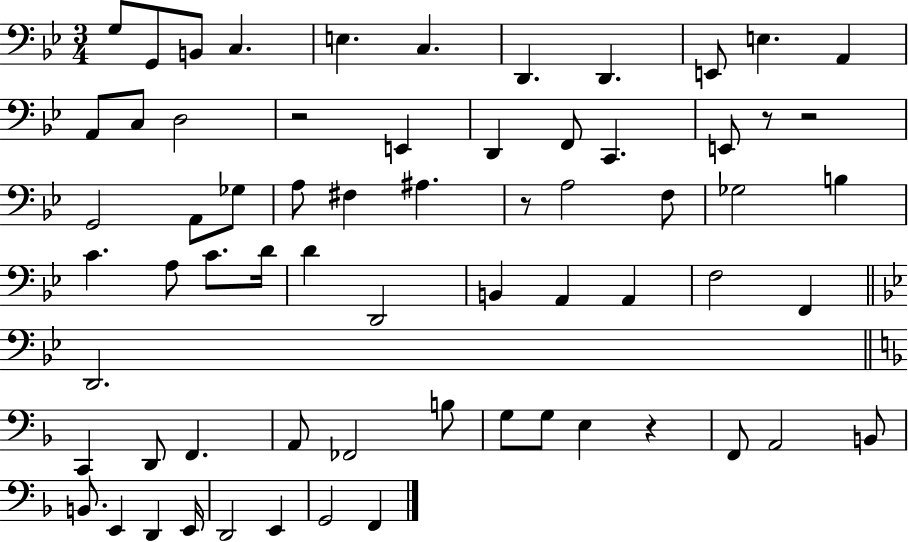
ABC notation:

X:1
T:
M:3/4
L:1/8
K:Bb clef=bass
G, G,, =B,, C,3 | =E,3 C,3 | D,,3 D,,3 | =E,, =E,3 A,,2 |
A,, C, D,4 | z4 =E,,2 | D,,2 F,, C,,3 | =E,, z z4 |
G,,4 A,, _G, | A, ^F,2 ^A,3 | z A,4 F, | _G,4 =B,2 |
C3 A, C3/2 D/2 | D2 D,,4 | =B,,2 A,,2 A,,2 | F,4 F,,2 ||
K:Bb clef=bass
D,,6 ||
K:F clef=bass
C,,2 D,, F,,3 | A,, _F,,4 =B, | G, G, E,2 z2 | F,, A,,4 =B,, |
=B,,3/2 E,,2 D,,2 E,,/2 | D,,4 E,,2 | G,,4 F,,2 |]